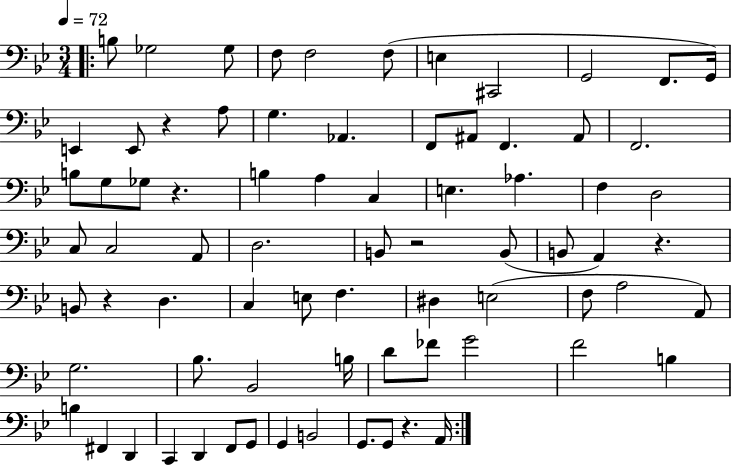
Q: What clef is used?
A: bass